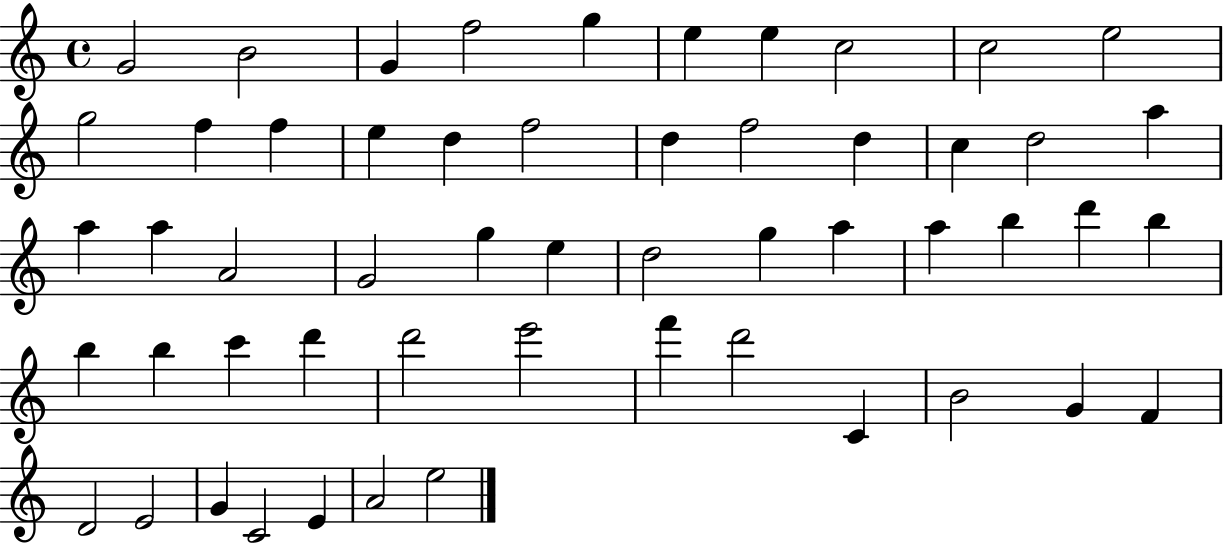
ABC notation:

X:1
T:
M:C
L:1/8
K:C
G4 B4 | G2 f4 g2 | e2 e2 c4 | c4 e4 |
g4 f2 f2 | e2 d2 f4 | d2 f4 d2 | c2 d4 a2 |
a2 a2 A4 | G4 g2 e2 | d4 g2 a2 | a2 b2 d'2 b2 |
b2 b2 c'2 d'2 | d'4 e'4 | f'2 d'4 C2 | B4 G2 F2 |
D4 E4 | G2 C4 E2 | A4 e4 |]